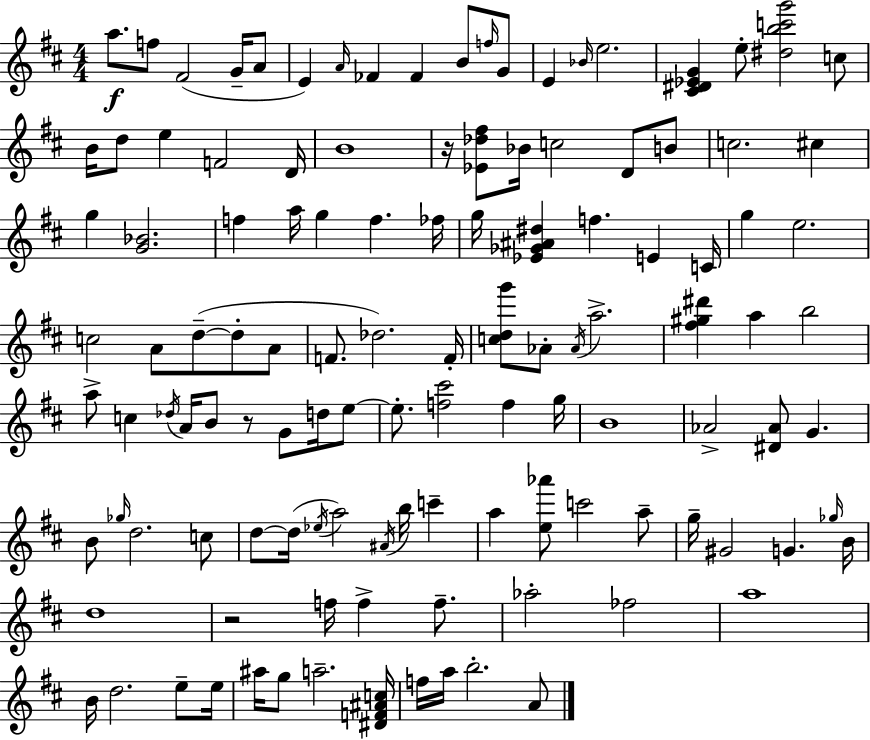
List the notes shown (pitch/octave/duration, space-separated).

A5/e. F5/e F#4/h G4/s A4/e E4/q {A4/s} Fb4/q Fb4/q B4/e {F5/s} G4/e E4/q {Bb4/s} E5/h. [C#4,D#4,Eb4,G4]/q E5/e [D#5,B5,C6,G6]/h C5/e B4/s D5/e E5/q F4/h D4/s B4/w R/s [Eb4,Db5,F#5]/e Bb4/s C5/h D4/e B4/e C5/h. C#5/q G5/q [G4,Bb4]/h. F5/q A5/s G5/q F5/q. Fb5/s G5/s [Eb4,Gb4,A#4,D#5]/q F5/q. E4/q C4/s G5/q E5/h. C5/h A4/e D5/e D5/e A4/e F4/e. Db5/h. F4/s [C5,D5,G6]/e Ab4/e {Ab4/s} A5/h. [F#5,G#5,D#6]/q A5/q B5/h A5/e C5/q {Db5/s} A4/s B4/e R/e G4/e D5/s E5/e E5/e. [F5,C#6]/h F5/q G5/s B4/w Ab4/h [D#4,Ab4]/e G4/q. B4/e {Gb5/s} D5/h. C5/e D5/e D5/s {Eb5/s} A5/h {A#4/s} B5/s C6/q A5/q [E5,Ab6]/e C6/h A5/e G5/s G#4/h G4/q. {Gb5/s} B4/s D5/w R/h F5/s F5/q F5/e. Ab5/h Fb5/h A5/w B4/s D5/h. E5/e E5/s A#5/s G5/e A5/h. [D#4,F4,A#4,C5]/s F5/s A5/s B5/h. A4/e